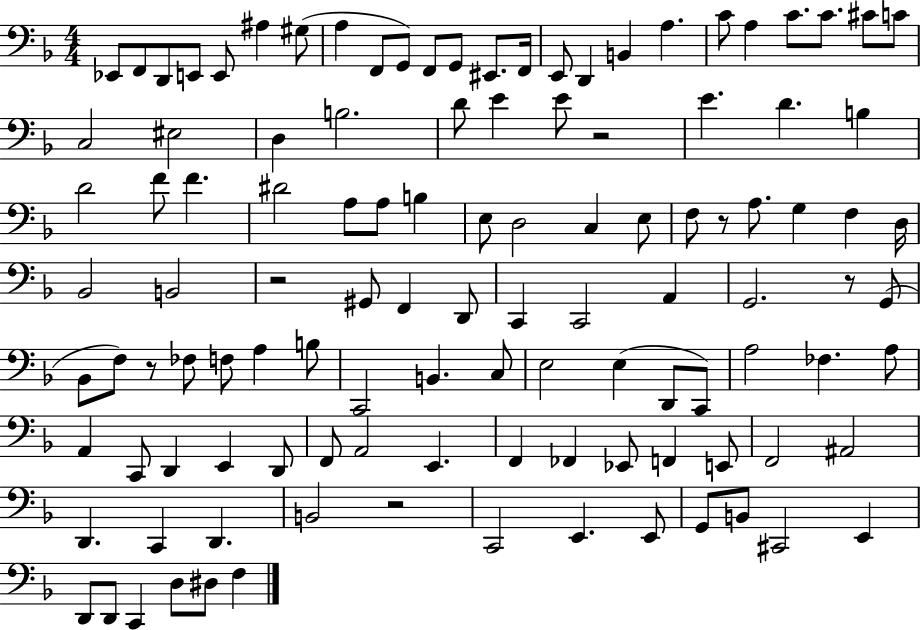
{
  \clef bass
  \numericTimeSignature
  \time 4/4
  \key f \major
  ees,8 f,8 d,8 e,8 e,8 ais4 gis8( | a4 f,8 g,8) f,8 g,8 eis,8. f,16 | e,8 d,4 b,4 a4. | c'8 a4 c'8. c'8. cis'8 c'8 | \break c2 eis2 | d4 b2. | d'8 e'4 e'8 r2 | e'4. d'4. b4 | \break d'2 f'8 f'4. | dis'2 a8 a8 b4 | e8 d2 c4 e8 | f8 r8 a8. g4 f4 d16 | \break bes,2 b,2 | r2 gis,8 f,4 d,8 | c,4 c,2 a,4 | g,2. r8 g,8( | \break bes,8 f8) r8 fes8 f8 a4 b8 | c,2 b,4. c8 | e2 e4( d,8 c,8) | a2 fes4. a8 | \break a,4 c,8 d,4 e,4 d,8 | f,8 a,2 e,4. | f,4 fes,4 ees,8 f,4 e,8 | f,2 ais,2 | \break d,4. c,4 d,4. | b,2 r2 | c,2 e,4. e,8 | g,8 b,8 cis,2 e,4 | \break d,8 d,8 c,4 d8 dis8 f4 | \bar "|."
}